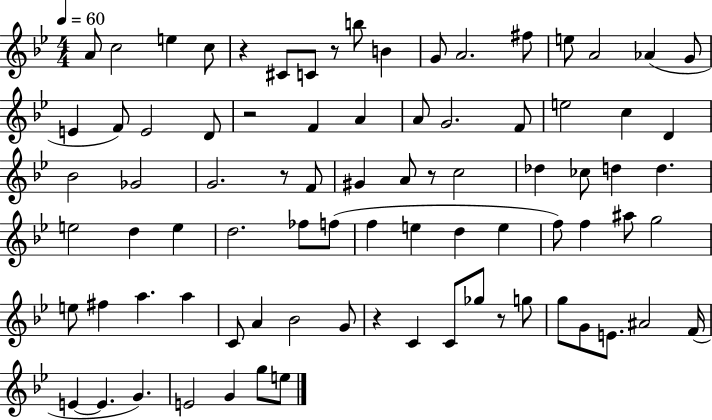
{
  \clef treble
  \numericTimeSignature
  \time 4/4
  \key bes \major
  \tempo 4 = 60
  a'8 c''2 e''4 c''8 | r4 cis'8 c'8 r8 b''8 b'4 | g'8 a'2. fis''8 | e''8 a'2 aes'4( g'8 | \break e'4 f'8) e'2 d'8 | r2 f'4 a'4 | a'8 g'2. f'8 | e''2 c''4 d'4 | \break bes'2 ges'2 | g'2. r8 f'8 | gis'4 a'8 r8 c''2 | des''4 ces''8 d''4 d''4. | \break e''2 d''4 e''4 | d''2. fes''8 f''8( | f''4 e''4 d''4 e''4 | f''8) f''4 ais''8 g''2 | \break e''8 fis''4 a''4. a''4 | c'8 a'4 bes'2 g'8 | r4 c'4 c'8 ges''8 r8 g''8 | g''8 g'8 e'8. ais'2 f'16( | \break e'4~ e'4. g'4.) | e'2 g'4 g''8 e''8 | \bar "|."
}